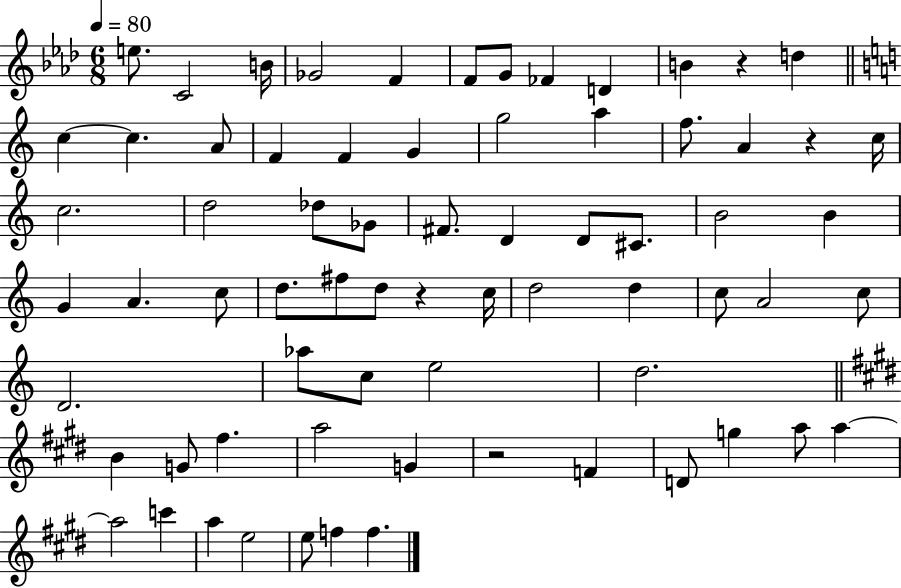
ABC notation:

X:1
T:
M:6/8
L:1/8
Q:1/4=80
K:Ab
=e3/2 C4 =B/2 | _G4 F2 | F G _F2 =D2 | =B2 z2 =d2 ||
K:Am
c2- c3 A | F2 F2 G2 | g4 a2 | f3/2 A2 z2 c/2 |
c6 | d4 _d _G | ^F3/2 D2 D ^C3/2 | B4 B2 |
G2 A3 c | d3/2 ^f d z2 c/2 | d4 d2 | c A4 c |
D6 | _a c e4 | d6 ||
K:E
B2 =G f3 | a4 =G2 | z4 =F2 | =D =g2 a a2- |
a4 =c'2 | a2 e4 | e =f2 =f3 |]